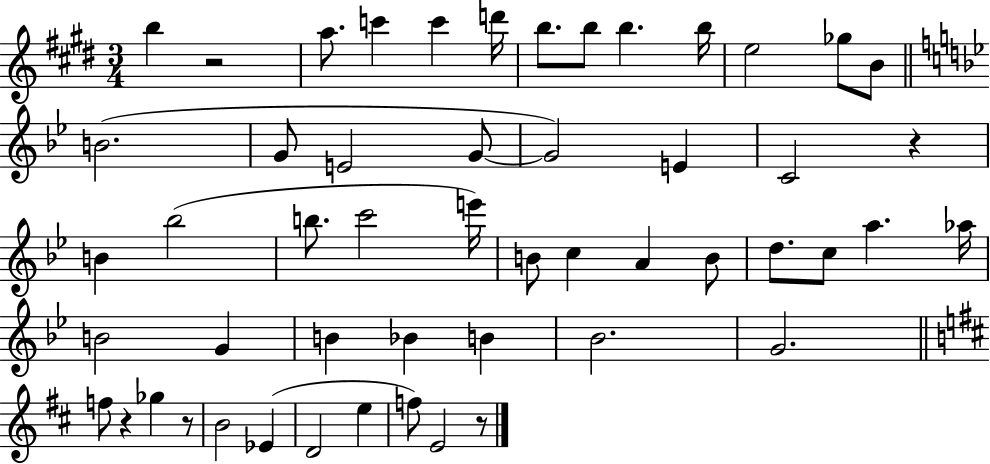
{
  \clef treble
  \numericTimeSignature
  \time 3/4
  \key e \major
  b''4 r2 | a''8. c'''4 c'''4 d'''16 | b''8. b''8 b''4. b''16 | e''2 ges''8 b'8 | \break \bar "||" \break \key g \minor b'2.( | g'8 e'2 g'8~ | g'2) e'4 | c'2 r4 | \break b'4 bes''2( | b''8. c'''2 e'''16) | b'8 c''4 a'4 b'8 | d''8. c''8 a''4. aes''16 | \break b'2 g'4 | b'4 bes'4 b'4 | bes'2. | g'2. | \break \bar "||" \break \key b \minor f''8 r4 ges''4 r8 | b'2 ees'4( | d'2 e''4 | f''8) e'2 r8 | \break \bar "|."
}